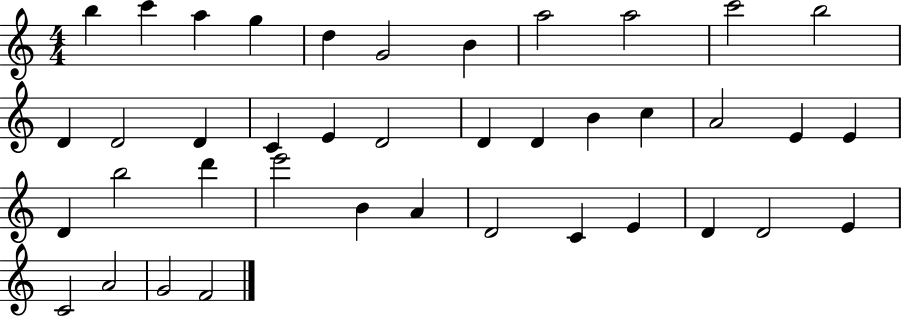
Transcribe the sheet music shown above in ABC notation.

X:1
T:
M:4/4
L:1/8
K:C
b2 c'2 a2 g2 | d2 G4 B2 | a4 a4 | c'4 b4 |
D2 D4 D2 | C2 E2 D4 | D2 D2 B2 c2 | A4 E2 E2 |
D2 b4 d'2 | e'4 B2 A2 | D4 C2 E2 | D2 D4 E2 |
C4 A4 | G4 F4 |]